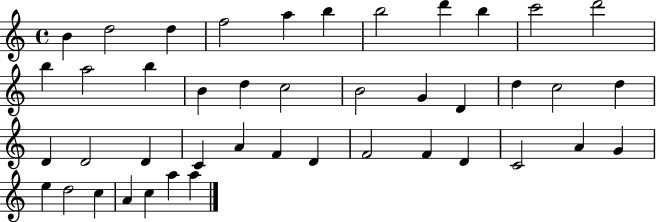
B4/q D5/h D5/q F5/h A5/q B5/q B5/h D6/q B5/q C6/h D6/h B5/q A5/h B5/q B4/q D5/q C5/h B4/h G4/q D4/q D5/q C5/h D5/q D4/q D4/h D4/q C4/q A4/q F4/q D4/q F4/h F4/q D4/q C4/h A4/q G4/q E5/q D5/h C5/q A4/q C5/q A5/q A5/q